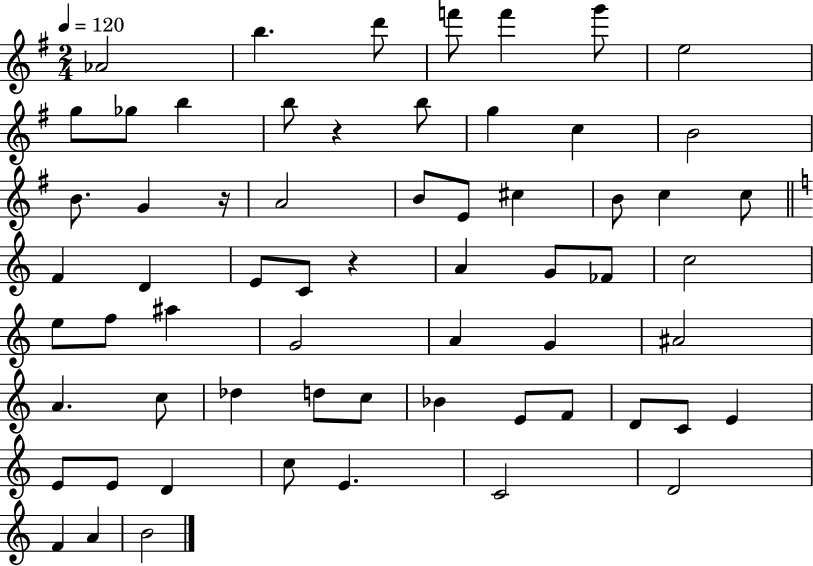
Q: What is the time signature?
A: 2/4